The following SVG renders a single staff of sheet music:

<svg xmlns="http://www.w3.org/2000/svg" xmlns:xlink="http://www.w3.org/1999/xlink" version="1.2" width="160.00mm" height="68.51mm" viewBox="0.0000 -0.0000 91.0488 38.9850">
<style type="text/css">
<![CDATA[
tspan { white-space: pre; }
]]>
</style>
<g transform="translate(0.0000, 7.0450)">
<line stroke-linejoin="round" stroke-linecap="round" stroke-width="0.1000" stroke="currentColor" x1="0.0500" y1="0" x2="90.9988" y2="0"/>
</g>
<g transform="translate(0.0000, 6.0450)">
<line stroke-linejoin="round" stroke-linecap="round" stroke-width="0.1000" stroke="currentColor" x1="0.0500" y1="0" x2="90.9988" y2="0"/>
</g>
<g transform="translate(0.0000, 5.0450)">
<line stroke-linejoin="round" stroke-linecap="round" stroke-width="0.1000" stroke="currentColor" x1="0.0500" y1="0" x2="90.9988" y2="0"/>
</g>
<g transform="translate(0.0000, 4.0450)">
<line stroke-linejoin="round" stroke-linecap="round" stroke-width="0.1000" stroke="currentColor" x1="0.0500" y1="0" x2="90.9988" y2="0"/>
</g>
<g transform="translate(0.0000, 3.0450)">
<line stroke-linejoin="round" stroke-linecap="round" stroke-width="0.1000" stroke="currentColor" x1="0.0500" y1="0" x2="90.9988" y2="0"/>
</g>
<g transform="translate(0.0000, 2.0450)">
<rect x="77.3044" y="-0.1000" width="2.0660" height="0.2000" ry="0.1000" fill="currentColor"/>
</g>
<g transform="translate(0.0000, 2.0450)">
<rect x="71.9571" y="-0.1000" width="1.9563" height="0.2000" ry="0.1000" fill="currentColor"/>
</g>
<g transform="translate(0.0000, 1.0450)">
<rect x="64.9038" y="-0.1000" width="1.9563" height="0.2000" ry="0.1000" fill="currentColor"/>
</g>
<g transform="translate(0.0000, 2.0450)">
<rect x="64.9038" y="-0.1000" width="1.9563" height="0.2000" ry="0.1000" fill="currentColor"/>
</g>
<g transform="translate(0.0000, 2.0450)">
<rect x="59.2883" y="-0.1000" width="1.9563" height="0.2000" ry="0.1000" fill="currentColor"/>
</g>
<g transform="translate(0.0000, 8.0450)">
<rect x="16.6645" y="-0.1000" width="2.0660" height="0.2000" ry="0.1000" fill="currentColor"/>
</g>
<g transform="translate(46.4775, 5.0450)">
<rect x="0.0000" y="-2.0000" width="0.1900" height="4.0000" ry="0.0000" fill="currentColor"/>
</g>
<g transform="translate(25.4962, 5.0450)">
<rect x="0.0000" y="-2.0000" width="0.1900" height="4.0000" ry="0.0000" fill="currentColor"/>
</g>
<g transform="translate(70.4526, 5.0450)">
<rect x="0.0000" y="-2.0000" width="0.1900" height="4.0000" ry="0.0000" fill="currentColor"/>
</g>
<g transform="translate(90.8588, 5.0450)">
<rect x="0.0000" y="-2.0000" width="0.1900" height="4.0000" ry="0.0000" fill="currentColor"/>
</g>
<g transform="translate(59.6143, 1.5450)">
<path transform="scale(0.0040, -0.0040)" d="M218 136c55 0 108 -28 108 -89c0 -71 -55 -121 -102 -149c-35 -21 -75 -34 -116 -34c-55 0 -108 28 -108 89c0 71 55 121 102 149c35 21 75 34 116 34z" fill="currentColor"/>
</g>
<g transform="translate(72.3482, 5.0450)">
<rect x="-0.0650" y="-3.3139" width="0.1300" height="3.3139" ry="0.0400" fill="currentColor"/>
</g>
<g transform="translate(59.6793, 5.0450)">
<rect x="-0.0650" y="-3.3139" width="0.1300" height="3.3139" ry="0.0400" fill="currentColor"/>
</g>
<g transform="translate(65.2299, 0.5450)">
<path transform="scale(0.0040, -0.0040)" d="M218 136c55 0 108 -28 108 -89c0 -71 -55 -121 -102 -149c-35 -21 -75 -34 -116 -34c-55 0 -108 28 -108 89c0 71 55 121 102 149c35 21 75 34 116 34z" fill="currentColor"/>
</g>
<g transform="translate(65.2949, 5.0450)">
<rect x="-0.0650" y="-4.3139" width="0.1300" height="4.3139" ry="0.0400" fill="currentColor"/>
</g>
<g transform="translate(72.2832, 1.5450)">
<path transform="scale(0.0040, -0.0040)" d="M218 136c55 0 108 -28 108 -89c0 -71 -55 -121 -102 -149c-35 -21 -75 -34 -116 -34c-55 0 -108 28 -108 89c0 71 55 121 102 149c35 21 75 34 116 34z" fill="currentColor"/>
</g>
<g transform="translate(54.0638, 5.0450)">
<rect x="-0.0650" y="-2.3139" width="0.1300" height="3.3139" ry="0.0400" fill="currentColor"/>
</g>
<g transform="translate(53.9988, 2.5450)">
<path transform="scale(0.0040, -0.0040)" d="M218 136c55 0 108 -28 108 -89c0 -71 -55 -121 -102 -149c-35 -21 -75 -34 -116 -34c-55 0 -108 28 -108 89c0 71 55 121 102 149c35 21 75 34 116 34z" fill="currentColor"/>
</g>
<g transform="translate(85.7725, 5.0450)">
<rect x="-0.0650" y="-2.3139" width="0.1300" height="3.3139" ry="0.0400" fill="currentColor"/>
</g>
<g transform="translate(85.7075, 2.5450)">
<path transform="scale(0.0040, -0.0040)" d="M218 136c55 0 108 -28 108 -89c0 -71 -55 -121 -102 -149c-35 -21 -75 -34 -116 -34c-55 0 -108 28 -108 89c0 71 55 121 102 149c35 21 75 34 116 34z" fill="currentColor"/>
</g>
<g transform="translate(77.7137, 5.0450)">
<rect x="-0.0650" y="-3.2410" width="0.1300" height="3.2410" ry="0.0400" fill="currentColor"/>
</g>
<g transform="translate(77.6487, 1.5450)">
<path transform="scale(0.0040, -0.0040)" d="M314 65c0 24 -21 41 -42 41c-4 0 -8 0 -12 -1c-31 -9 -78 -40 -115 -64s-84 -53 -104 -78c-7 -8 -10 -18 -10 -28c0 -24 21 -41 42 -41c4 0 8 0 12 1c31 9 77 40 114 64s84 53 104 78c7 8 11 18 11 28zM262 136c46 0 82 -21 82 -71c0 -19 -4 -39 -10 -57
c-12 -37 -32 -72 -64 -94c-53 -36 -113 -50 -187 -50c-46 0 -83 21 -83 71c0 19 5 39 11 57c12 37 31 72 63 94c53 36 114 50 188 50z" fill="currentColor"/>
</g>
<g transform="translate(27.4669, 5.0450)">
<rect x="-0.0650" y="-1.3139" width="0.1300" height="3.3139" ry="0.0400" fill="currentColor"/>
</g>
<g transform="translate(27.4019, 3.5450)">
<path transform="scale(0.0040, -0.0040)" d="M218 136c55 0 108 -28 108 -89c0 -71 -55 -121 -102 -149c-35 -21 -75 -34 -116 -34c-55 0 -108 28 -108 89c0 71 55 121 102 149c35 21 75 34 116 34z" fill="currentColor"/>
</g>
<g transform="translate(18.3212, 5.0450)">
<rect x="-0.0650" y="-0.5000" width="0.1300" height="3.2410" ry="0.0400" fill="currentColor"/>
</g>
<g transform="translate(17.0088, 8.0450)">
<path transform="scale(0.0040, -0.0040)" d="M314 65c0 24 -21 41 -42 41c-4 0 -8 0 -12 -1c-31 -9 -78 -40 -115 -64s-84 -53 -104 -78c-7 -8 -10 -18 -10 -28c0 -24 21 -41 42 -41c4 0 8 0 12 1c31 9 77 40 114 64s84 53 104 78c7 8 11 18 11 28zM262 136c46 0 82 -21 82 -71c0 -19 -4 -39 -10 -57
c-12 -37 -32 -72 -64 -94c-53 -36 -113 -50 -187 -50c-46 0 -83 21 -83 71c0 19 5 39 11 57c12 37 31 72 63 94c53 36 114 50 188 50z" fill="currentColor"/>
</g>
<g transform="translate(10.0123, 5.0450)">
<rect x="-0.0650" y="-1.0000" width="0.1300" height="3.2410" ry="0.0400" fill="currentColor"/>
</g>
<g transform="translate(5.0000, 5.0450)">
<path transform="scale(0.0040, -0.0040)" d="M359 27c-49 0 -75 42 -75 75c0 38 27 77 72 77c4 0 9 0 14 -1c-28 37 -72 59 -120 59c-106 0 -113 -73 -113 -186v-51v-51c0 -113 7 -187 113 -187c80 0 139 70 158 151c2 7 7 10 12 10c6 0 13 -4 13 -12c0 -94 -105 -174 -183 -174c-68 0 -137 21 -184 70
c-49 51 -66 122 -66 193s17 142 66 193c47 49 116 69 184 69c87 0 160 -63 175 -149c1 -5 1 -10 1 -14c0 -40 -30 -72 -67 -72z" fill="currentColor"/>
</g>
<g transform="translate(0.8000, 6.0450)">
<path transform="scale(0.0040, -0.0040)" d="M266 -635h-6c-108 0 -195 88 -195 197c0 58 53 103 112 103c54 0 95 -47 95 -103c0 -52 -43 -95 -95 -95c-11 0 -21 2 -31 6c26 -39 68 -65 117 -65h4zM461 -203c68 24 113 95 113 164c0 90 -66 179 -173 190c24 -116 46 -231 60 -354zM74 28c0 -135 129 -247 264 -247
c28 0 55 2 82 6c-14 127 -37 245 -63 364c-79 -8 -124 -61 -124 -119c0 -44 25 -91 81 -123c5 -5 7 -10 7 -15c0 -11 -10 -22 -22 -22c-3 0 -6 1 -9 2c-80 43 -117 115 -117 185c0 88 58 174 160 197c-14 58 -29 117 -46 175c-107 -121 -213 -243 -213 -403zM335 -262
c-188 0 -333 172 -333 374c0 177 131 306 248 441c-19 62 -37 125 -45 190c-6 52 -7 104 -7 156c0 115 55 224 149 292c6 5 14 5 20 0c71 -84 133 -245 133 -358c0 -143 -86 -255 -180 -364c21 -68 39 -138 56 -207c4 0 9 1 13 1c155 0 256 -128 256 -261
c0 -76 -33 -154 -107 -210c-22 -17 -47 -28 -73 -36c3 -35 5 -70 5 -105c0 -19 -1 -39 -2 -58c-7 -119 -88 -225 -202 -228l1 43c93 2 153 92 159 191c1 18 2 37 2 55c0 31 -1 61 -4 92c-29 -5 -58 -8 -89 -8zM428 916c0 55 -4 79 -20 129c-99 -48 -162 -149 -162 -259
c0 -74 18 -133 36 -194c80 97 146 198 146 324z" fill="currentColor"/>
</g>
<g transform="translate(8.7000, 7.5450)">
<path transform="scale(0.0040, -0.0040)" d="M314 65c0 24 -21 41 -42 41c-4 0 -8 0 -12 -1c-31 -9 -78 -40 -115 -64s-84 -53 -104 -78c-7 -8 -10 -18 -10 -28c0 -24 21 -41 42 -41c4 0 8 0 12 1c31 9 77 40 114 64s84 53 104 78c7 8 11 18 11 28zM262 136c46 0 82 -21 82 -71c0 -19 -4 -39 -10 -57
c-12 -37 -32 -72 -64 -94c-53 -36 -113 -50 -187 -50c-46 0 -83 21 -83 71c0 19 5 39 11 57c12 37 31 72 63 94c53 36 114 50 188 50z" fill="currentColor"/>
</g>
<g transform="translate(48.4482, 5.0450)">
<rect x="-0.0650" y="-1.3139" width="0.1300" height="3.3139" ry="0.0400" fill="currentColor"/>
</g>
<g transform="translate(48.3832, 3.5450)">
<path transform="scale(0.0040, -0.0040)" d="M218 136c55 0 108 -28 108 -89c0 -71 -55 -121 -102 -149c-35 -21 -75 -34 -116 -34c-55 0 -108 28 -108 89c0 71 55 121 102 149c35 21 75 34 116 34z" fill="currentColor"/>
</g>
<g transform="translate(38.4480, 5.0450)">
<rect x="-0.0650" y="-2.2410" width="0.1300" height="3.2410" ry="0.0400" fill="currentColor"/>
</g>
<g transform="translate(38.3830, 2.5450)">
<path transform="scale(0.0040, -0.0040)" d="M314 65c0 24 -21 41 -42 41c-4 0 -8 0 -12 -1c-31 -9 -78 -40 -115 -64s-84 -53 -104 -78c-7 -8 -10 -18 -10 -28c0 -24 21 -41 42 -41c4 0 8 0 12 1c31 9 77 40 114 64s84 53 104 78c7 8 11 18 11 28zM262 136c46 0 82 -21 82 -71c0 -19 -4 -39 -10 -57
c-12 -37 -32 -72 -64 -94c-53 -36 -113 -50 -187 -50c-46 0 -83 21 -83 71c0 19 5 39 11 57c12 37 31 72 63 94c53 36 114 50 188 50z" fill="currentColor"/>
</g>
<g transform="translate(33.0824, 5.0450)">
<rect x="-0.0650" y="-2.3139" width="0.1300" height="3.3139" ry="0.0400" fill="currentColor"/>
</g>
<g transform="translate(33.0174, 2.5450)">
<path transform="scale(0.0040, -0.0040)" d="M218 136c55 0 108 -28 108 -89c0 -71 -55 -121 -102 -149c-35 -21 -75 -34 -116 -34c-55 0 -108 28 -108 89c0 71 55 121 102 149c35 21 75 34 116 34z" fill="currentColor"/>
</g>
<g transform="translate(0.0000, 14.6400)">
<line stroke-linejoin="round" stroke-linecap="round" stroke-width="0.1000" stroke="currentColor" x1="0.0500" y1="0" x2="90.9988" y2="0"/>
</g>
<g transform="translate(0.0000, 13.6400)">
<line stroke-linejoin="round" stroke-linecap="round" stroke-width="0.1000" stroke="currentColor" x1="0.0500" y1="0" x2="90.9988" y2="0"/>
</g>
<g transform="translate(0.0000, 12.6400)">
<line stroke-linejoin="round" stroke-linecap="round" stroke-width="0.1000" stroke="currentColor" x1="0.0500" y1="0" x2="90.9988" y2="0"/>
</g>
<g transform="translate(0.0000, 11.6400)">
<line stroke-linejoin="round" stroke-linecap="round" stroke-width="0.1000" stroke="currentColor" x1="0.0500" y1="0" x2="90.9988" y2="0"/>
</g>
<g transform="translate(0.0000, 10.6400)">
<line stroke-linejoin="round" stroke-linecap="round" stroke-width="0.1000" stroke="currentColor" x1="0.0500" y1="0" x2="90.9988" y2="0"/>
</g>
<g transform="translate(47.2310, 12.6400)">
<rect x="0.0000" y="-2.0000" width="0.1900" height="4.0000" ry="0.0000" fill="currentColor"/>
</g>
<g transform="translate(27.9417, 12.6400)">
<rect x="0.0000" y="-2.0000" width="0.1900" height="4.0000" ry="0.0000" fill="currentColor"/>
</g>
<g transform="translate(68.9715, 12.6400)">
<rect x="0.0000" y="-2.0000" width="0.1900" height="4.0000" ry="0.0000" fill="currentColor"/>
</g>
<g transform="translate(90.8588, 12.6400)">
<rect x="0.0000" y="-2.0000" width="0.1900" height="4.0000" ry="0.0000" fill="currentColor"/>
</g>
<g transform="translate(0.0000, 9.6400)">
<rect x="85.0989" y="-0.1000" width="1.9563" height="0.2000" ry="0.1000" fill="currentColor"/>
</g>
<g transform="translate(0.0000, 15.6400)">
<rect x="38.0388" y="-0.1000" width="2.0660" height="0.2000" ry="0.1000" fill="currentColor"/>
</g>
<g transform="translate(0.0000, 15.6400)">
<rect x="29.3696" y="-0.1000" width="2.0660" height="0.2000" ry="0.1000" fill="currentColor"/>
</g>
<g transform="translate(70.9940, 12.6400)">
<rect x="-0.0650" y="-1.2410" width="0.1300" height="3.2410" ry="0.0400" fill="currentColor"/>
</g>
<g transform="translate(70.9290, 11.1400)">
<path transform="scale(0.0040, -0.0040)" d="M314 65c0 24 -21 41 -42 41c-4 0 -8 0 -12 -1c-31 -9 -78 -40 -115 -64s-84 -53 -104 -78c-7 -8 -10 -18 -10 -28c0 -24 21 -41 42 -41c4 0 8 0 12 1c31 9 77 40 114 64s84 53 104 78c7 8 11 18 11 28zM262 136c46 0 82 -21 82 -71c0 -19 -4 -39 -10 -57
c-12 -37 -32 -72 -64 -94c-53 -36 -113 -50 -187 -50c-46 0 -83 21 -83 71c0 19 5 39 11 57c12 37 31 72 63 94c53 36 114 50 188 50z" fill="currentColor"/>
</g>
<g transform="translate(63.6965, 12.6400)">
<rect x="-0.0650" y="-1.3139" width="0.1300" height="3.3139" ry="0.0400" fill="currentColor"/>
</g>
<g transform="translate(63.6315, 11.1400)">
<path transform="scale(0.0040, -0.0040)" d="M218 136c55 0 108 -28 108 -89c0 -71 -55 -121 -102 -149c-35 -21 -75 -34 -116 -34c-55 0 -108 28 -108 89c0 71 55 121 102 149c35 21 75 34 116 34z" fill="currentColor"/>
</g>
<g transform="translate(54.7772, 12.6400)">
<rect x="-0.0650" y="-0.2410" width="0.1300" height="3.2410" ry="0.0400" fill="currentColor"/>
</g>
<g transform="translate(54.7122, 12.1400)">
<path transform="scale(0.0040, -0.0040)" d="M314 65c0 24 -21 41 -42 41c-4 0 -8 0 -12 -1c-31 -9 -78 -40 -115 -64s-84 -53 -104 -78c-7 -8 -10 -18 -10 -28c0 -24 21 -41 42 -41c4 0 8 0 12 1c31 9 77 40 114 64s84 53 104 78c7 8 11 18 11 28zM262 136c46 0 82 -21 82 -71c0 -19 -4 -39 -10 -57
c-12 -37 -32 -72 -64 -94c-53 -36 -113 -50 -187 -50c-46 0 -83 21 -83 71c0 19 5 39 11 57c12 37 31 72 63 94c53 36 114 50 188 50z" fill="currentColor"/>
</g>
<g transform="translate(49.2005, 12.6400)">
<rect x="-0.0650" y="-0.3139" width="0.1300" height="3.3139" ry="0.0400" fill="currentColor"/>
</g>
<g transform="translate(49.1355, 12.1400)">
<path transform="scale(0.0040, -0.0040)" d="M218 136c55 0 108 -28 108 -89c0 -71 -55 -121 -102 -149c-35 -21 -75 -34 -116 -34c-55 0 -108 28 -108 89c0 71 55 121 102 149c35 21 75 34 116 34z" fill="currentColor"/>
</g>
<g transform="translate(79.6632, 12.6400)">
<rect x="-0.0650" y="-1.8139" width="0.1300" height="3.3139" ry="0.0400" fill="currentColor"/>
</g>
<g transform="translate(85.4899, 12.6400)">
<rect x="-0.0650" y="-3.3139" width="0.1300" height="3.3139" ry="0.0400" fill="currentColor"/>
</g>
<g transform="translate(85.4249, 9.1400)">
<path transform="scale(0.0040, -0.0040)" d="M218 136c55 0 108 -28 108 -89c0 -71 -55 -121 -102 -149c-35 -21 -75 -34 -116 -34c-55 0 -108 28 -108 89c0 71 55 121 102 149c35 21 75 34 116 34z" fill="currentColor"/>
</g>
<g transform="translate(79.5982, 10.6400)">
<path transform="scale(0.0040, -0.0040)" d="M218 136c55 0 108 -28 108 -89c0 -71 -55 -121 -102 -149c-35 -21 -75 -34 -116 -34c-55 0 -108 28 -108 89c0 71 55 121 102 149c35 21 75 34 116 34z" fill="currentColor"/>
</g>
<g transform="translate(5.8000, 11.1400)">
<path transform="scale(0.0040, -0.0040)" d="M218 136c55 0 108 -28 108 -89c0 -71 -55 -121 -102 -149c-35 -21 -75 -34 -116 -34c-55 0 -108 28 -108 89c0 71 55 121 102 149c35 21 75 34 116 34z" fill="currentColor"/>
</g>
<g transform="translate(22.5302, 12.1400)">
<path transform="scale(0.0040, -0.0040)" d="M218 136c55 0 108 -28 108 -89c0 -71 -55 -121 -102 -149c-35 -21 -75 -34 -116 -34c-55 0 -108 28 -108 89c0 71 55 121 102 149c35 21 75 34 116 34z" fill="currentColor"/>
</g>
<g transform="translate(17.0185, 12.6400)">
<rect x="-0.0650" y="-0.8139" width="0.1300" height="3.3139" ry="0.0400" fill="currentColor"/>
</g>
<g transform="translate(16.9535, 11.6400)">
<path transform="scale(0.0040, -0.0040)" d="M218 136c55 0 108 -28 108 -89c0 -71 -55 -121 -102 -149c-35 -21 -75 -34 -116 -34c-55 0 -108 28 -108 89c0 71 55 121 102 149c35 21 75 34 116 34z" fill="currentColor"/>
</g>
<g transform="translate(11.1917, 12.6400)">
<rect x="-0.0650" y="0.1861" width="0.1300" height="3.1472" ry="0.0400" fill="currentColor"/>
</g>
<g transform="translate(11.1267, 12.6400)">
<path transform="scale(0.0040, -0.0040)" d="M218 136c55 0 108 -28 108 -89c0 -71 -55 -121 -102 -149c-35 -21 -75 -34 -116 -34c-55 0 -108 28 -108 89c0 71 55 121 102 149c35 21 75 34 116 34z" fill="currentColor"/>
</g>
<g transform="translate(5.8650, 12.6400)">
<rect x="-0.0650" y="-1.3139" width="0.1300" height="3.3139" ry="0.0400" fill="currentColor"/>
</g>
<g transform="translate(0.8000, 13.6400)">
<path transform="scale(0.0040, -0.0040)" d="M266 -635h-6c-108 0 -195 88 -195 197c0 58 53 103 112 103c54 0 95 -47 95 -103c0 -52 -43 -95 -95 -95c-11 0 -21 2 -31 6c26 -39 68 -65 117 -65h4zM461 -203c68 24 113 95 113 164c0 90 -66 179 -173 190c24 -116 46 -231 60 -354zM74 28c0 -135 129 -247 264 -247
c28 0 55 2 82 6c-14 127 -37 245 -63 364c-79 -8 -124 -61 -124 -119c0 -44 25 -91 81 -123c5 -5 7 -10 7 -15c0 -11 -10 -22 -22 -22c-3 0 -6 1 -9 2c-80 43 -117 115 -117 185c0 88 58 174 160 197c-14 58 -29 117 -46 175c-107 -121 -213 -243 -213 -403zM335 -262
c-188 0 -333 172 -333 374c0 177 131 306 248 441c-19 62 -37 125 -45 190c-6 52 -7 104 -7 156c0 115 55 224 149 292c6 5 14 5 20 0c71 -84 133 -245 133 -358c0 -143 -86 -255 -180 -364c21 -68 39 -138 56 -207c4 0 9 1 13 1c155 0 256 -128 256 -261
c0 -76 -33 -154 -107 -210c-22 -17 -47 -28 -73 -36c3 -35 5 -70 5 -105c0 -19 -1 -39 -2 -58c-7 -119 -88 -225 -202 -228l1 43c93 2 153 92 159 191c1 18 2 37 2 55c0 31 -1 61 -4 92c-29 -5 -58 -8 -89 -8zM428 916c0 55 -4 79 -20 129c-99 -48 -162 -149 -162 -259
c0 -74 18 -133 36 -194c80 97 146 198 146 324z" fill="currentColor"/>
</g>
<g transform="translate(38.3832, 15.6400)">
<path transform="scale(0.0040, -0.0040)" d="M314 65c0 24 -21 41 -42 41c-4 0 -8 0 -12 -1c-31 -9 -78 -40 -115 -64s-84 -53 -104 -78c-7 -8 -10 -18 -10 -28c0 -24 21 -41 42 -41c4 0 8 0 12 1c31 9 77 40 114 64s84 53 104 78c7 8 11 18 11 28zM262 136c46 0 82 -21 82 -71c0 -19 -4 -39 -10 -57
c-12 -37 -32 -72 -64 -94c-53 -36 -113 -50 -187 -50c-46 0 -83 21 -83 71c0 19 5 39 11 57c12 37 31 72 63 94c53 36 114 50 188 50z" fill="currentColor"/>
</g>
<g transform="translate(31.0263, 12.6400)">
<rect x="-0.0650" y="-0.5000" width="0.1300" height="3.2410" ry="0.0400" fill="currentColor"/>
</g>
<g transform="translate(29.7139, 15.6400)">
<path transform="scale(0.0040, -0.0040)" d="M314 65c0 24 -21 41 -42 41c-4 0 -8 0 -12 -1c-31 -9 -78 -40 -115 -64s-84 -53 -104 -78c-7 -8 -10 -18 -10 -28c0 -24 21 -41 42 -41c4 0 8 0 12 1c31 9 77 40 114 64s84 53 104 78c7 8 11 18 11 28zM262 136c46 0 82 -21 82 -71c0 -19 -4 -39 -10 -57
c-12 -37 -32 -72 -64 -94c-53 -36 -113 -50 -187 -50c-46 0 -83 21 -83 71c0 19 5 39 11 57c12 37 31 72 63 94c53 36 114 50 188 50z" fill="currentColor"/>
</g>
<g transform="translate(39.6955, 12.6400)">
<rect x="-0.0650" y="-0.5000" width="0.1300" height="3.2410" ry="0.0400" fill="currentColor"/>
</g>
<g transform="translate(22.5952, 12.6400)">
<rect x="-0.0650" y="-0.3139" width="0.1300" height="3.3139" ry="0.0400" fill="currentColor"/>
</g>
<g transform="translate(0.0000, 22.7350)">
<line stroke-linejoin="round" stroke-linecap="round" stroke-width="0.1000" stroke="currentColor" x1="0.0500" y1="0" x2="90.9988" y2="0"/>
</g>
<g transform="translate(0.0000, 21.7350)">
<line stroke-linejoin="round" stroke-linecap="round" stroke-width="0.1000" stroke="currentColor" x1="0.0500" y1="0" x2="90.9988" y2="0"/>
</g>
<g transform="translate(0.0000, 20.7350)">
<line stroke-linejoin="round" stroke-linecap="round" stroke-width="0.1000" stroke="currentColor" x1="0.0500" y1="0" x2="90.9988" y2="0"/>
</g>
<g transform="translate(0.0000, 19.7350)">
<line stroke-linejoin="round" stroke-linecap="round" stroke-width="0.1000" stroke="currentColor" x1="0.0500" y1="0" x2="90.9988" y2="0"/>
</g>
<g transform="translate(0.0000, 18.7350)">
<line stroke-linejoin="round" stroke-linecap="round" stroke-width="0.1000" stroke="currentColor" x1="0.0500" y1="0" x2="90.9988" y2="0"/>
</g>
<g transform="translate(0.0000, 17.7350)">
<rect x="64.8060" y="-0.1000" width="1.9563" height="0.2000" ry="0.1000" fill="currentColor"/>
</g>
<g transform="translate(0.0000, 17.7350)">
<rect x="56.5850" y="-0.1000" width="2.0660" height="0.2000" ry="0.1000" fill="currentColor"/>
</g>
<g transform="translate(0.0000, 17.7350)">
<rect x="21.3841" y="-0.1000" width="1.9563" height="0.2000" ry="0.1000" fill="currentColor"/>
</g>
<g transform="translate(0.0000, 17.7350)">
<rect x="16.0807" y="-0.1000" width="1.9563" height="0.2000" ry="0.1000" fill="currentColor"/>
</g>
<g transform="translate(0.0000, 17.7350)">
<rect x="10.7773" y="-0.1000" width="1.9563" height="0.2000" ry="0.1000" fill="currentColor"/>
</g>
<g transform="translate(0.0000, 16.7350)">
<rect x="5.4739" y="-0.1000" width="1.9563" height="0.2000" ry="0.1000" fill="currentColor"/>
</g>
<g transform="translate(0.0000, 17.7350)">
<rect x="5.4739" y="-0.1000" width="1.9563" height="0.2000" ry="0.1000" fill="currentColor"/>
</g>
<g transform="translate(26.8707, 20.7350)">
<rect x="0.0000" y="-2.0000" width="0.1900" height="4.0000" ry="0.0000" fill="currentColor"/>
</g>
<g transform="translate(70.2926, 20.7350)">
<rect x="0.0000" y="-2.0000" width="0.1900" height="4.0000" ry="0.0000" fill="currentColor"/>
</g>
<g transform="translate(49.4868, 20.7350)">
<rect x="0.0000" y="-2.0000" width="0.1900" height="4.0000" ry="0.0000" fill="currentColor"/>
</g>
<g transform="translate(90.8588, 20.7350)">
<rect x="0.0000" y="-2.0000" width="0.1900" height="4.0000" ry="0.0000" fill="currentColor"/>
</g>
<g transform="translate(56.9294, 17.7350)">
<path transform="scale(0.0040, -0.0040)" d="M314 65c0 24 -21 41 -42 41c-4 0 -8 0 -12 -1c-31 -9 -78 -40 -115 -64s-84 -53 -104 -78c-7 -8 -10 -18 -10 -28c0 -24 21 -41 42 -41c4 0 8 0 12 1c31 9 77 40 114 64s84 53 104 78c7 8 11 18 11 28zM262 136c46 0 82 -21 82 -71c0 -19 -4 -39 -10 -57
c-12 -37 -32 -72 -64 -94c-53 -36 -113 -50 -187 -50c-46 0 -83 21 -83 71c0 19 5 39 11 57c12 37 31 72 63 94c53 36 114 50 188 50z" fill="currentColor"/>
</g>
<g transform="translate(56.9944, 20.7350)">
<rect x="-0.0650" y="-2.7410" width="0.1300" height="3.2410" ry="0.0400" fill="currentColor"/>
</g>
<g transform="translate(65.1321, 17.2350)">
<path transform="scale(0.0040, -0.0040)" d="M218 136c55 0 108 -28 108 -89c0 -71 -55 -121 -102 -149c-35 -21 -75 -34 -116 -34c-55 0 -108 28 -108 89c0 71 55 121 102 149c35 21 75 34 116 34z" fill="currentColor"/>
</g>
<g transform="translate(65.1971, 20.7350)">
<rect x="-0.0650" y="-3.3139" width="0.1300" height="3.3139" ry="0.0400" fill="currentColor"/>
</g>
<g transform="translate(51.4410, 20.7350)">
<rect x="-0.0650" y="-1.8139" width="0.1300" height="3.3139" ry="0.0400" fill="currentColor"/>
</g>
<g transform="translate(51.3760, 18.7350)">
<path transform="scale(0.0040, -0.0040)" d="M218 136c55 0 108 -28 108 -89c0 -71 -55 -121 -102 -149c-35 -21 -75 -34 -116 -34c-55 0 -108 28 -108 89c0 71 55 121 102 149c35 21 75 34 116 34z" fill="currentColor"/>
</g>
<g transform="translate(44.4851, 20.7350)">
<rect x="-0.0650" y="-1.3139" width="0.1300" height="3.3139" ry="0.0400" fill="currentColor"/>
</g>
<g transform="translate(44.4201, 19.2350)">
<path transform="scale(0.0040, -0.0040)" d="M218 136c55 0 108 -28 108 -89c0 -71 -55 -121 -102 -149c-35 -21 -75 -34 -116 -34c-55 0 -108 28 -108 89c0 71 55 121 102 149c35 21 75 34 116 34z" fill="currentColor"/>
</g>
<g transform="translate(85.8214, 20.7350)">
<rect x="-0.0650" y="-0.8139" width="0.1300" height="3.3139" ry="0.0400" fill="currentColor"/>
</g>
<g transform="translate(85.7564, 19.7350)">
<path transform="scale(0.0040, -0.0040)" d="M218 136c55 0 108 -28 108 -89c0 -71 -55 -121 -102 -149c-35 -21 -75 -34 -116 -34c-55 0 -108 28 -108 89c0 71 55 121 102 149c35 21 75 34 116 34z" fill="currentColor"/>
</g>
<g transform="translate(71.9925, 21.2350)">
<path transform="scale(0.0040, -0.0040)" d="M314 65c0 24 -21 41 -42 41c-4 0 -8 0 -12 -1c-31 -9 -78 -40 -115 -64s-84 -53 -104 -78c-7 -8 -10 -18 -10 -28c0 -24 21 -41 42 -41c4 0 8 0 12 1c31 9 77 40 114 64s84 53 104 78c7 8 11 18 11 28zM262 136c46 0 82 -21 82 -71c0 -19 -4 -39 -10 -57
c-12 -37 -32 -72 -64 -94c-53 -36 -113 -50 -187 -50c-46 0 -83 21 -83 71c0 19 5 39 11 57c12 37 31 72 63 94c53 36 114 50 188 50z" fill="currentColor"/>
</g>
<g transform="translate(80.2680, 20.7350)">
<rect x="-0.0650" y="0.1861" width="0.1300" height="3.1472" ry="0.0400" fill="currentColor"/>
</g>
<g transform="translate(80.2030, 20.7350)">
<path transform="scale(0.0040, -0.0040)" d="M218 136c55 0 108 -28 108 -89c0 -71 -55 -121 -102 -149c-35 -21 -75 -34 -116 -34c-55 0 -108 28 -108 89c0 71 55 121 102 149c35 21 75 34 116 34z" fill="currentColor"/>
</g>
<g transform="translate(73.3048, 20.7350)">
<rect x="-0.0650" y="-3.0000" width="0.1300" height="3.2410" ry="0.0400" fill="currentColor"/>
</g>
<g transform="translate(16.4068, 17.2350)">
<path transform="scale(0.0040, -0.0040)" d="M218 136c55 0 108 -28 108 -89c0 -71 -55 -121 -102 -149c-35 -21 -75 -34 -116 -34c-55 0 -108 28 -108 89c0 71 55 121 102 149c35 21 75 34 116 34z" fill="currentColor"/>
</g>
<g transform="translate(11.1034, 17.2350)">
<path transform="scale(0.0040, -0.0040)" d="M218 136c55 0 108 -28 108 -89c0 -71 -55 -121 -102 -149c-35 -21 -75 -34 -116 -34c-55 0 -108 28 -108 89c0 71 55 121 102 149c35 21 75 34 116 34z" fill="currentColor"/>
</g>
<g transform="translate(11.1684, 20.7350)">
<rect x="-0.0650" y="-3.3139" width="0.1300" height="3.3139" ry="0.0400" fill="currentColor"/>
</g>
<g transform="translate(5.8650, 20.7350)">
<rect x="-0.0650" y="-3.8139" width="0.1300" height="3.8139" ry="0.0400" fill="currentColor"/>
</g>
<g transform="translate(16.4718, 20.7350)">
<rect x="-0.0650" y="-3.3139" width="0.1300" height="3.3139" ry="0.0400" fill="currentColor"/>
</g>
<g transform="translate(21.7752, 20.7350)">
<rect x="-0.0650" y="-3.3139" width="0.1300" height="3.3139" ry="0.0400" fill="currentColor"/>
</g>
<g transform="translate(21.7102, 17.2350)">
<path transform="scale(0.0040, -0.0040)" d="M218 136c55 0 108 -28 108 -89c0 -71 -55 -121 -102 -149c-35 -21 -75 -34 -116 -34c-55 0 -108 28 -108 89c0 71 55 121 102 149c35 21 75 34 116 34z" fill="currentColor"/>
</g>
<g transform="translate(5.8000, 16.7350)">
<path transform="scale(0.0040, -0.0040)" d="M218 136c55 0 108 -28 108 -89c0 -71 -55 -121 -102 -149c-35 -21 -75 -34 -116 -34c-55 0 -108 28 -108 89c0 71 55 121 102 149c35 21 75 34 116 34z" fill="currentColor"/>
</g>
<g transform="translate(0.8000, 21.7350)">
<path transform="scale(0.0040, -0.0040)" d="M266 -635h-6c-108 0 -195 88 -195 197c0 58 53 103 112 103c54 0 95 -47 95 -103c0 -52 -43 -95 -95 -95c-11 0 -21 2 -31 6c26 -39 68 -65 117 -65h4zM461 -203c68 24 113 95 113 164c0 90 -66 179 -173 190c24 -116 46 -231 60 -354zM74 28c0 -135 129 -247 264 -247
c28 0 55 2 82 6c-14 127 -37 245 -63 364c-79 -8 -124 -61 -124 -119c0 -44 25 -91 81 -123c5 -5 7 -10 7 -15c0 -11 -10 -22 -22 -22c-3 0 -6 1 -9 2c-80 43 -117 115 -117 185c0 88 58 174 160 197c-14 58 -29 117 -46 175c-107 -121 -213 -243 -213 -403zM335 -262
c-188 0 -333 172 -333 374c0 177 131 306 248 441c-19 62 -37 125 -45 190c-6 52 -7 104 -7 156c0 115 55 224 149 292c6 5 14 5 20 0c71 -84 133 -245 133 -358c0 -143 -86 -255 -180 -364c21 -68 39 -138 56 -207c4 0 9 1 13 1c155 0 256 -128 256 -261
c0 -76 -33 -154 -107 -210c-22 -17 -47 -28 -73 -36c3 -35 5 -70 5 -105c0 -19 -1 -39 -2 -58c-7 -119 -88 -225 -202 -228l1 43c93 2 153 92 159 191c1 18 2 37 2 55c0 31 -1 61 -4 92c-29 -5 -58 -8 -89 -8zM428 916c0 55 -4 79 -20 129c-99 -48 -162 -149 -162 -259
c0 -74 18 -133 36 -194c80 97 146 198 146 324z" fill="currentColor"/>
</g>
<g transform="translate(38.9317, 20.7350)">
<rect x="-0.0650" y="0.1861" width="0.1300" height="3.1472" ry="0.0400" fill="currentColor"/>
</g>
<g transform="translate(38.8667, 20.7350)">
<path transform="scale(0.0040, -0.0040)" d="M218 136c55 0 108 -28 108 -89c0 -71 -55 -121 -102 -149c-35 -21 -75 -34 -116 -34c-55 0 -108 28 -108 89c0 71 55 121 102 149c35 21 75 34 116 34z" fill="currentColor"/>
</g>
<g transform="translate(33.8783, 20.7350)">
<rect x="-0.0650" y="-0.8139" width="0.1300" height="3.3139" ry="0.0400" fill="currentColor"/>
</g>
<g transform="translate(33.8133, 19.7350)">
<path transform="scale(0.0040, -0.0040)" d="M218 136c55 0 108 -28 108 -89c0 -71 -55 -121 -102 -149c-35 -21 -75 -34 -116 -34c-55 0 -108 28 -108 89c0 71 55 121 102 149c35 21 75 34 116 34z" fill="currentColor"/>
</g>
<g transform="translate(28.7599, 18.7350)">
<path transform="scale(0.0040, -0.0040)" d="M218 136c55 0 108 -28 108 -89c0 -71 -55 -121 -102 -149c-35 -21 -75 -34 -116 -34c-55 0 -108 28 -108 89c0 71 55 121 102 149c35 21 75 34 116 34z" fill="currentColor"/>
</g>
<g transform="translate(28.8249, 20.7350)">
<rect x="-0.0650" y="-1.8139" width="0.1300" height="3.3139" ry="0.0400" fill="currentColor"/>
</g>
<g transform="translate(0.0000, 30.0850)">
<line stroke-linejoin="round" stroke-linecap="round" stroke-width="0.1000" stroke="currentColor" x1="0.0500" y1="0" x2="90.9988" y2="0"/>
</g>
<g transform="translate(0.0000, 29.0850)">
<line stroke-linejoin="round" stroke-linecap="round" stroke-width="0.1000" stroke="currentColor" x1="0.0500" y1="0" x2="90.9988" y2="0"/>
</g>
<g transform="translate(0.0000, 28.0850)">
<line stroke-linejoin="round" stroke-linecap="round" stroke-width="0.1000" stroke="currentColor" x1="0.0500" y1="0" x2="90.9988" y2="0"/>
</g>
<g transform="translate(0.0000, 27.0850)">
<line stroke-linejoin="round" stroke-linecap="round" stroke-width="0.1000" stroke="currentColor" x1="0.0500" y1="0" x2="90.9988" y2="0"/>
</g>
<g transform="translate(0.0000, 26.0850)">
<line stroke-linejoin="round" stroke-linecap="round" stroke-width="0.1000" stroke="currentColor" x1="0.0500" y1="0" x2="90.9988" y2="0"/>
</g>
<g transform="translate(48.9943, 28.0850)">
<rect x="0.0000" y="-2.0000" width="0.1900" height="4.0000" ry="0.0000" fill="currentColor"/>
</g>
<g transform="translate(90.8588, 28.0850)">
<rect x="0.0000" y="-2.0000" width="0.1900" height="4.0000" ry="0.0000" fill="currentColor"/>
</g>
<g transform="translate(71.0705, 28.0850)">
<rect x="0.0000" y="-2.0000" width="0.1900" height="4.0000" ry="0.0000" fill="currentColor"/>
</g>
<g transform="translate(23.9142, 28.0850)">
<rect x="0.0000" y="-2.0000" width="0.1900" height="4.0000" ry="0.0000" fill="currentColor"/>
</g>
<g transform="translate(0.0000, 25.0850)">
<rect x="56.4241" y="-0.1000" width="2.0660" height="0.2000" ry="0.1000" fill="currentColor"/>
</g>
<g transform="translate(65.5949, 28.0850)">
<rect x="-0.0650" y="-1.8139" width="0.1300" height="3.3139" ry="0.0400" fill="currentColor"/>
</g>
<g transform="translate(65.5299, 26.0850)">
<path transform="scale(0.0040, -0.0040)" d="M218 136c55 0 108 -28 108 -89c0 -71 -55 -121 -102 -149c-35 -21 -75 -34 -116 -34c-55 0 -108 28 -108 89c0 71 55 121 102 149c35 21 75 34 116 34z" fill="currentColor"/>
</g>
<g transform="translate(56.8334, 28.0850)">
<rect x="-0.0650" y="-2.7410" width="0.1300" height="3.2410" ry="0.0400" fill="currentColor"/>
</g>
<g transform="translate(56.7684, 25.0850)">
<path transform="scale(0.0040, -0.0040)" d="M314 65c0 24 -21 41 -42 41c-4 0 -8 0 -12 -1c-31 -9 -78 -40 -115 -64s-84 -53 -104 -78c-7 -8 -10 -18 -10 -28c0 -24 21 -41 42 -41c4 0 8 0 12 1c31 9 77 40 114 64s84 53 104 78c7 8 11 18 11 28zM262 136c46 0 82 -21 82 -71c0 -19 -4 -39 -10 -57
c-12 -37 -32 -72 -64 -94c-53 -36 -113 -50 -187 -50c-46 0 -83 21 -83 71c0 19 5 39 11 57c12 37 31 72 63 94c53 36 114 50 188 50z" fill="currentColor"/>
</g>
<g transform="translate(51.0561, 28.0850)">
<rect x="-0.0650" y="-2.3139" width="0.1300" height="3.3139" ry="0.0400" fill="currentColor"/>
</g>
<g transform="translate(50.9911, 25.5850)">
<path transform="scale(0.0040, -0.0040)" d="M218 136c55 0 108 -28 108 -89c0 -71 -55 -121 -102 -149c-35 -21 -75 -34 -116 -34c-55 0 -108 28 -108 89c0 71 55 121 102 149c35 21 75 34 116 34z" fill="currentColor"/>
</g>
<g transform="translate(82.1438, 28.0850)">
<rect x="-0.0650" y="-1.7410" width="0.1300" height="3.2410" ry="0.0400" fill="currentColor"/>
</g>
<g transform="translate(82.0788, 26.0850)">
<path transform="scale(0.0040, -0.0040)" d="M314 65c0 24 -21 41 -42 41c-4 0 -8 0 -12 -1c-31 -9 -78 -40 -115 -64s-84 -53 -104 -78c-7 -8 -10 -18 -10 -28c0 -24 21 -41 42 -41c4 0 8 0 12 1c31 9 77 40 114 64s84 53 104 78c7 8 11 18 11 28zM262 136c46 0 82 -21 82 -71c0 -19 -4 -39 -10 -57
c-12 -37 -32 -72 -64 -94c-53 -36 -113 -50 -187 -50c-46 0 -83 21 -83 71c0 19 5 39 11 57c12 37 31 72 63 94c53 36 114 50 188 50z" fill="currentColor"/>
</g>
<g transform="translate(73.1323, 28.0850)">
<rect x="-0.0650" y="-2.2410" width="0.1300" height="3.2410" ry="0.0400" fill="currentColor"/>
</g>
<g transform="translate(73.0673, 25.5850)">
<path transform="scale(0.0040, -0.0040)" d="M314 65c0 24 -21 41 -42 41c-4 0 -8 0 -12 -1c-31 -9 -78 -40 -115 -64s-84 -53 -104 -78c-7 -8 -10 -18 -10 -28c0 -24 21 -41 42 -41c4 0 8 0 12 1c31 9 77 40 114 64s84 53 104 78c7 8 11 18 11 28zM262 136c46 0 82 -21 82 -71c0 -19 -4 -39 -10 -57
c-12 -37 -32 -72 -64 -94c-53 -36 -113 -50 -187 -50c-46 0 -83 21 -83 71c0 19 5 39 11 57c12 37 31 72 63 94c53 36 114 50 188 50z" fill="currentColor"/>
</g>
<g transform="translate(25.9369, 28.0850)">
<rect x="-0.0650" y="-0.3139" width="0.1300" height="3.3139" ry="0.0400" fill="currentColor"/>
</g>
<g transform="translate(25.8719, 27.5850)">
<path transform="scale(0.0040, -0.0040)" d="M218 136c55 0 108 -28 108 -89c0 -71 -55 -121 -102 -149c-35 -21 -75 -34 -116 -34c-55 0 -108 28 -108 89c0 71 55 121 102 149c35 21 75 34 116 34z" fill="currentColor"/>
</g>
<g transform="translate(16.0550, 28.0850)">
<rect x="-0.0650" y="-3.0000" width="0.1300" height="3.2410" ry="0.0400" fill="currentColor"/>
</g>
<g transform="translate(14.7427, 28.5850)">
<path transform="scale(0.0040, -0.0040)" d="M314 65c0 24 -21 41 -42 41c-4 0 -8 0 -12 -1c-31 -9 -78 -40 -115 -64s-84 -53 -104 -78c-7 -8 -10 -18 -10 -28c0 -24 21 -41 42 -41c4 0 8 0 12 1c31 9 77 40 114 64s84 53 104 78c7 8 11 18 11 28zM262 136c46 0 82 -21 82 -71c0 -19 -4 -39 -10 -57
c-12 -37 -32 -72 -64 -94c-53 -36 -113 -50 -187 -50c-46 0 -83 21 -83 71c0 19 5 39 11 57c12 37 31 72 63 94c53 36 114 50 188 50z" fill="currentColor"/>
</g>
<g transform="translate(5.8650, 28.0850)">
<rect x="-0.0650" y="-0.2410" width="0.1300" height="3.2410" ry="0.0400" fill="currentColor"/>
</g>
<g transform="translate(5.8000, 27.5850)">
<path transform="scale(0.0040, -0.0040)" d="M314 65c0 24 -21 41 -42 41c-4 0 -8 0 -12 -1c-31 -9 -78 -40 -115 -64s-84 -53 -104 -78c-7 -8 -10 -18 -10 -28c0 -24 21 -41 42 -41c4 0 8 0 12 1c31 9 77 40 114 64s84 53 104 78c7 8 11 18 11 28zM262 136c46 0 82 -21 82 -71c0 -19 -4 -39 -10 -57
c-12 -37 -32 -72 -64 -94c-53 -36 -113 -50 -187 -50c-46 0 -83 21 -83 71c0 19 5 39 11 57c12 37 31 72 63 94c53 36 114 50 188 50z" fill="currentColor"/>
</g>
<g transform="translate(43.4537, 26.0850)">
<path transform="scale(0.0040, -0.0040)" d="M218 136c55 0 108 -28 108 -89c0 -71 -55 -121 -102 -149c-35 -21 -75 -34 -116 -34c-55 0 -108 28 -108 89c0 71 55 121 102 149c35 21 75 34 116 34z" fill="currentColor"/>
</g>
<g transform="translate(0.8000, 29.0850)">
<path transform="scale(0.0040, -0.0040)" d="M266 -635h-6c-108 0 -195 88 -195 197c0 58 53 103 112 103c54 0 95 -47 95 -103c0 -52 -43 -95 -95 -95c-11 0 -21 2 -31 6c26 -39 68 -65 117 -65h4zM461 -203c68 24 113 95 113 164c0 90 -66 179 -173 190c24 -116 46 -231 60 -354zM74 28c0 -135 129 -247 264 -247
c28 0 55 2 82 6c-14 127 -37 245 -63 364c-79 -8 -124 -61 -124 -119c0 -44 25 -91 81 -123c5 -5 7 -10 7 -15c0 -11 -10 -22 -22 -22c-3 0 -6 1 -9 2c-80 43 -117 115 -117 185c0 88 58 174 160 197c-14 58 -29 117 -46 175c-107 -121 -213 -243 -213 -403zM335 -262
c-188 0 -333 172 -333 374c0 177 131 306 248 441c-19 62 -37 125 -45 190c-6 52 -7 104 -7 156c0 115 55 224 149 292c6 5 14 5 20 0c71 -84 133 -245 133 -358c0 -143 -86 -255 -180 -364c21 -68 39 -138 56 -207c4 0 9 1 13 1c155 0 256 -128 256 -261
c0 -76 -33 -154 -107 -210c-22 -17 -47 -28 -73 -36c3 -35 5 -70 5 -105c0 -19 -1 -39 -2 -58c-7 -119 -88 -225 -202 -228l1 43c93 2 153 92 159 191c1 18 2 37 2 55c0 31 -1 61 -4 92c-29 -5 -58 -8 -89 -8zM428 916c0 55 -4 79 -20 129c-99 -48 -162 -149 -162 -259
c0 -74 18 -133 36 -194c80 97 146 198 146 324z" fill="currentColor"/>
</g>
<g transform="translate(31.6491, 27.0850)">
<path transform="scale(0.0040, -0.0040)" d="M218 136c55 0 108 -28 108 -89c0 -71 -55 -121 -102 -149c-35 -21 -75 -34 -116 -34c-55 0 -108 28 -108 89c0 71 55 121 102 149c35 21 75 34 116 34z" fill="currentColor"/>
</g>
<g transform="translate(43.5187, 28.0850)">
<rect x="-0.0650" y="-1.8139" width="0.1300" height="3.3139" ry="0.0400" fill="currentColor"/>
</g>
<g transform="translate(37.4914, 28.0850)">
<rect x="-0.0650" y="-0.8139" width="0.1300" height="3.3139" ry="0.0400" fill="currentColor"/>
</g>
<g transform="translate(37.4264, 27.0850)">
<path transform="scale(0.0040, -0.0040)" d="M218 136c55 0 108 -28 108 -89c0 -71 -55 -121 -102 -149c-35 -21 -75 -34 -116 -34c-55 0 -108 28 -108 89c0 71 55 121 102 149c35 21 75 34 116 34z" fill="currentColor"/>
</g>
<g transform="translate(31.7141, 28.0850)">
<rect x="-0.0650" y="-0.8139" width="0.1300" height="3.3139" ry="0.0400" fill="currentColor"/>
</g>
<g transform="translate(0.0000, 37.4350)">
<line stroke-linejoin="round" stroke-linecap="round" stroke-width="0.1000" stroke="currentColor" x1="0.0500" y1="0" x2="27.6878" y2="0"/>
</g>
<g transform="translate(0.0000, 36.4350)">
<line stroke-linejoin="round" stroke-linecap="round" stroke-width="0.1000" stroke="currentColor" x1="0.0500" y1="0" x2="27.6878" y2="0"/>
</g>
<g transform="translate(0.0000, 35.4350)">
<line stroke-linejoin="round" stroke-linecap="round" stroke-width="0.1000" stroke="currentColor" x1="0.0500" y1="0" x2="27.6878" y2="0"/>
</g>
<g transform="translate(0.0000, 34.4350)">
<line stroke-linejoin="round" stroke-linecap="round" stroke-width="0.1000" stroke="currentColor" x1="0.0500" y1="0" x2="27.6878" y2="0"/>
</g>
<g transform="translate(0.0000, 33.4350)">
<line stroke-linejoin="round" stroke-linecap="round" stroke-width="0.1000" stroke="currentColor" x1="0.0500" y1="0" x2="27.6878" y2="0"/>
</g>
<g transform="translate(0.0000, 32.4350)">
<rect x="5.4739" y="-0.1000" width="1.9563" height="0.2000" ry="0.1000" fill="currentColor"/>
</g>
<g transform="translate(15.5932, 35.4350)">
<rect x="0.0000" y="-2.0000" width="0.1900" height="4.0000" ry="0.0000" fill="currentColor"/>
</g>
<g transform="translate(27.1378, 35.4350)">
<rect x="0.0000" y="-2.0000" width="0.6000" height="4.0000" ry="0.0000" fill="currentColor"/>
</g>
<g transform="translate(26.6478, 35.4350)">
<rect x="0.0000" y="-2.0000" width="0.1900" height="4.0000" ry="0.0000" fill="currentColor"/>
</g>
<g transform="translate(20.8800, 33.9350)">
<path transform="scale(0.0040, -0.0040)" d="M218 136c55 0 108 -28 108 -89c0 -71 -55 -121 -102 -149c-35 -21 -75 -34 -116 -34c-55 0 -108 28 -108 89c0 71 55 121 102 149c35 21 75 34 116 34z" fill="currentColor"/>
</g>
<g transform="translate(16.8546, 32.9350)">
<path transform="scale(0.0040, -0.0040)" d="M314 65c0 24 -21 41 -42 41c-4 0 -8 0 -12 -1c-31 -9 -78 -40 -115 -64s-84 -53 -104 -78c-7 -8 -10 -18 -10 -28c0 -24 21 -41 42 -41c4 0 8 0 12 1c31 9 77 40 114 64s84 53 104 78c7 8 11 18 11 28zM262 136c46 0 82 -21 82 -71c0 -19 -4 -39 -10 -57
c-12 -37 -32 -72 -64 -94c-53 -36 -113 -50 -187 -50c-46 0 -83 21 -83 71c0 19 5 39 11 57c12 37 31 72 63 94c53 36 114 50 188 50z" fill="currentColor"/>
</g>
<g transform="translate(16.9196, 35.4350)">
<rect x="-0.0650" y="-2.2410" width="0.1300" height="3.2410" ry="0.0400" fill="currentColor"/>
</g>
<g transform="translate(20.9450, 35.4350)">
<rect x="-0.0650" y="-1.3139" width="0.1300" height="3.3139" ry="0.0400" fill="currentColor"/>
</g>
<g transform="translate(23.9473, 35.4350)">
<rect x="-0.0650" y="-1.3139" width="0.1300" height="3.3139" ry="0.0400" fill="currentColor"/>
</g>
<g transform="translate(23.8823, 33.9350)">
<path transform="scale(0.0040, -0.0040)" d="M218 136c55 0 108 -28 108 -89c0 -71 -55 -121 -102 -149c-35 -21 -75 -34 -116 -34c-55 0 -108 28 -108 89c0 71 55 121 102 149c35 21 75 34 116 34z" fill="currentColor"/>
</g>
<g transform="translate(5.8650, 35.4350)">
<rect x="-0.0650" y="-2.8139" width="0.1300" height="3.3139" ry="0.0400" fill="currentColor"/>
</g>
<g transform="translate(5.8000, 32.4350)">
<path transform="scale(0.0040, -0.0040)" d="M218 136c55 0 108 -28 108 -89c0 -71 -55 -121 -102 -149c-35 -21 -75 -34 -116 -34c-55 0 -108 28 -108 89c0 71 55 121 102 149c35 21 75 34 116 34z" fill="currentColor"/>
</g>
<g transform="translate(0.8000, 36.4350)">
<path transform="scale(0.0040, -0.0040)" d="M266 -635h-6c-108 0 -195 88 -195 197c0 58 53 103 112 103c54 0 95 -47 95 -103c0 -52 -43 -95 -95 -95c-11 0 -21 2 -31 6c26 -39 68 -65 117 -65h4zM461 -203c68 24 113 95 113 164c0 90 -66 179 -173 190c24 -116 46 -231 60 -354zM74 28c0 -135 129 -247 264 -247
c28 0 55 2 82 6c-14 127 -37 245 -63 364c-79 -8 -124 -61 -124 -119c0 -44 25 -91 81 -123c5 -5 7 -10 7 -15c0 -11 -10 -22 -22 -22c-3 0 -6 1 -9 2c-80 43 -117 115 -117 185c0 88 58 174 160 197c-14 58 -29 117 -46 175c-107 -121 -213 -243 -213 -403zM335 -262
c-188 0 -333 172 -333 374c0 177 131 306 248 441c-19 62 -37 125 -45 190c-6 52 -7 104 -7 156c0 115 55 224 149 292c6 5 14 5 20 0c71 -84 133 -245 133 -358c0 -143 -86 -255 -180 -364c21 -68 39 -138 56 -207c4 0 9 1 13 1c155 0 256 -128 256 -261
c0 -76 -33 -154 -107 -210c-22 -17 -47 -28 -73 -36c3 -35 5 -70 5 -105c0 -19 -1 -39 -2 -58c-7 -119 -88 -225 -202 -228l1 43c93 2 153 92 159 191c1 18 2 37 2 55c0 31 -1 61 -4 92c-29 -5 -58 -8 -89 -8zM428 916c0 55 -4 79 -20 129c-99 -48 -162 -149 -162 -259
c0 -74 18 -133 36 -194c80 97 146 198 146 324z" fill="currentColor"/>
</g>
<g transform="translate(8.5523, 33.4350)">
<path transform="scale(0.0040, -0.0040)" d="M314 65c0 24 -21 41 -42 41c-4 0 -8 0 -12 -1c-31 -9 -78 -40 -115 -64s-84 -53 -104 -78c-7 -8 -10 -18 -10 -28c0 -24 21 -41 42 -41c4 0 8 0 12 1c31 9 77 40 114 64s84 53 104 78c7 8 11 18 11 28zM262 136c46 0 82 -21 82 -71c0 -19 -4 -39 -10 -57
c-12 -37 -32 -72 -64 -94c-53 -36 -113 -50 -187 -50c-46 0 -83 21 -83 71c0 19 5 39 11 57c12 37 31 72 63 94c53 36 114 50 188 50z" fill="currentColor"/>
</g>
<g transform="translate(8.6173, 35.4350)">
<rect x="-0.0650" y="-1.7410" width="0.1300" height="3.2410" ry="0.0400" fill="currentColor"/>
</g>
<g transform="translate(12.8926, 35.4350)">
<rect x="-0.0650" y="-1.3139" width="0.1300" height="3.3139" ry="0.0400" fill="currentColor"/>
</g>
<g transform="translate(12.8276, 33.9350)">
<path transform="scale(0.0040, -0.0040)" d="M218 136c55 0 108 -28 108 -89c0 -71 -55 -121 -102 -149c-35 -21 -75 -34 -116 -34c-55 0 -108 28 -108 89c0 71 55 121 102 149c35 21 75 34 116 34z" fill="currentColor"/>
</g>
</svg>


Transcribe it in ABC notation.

X:1
T:
M:C
L:1/8
K:C
D4 C4 | e2 g2 g4 | e2 g2 b2 d'2 | b2 b4 g2 |
e2 B2 d2 c2 | C4 C4 | c2 c4 e2 | e4 f2 b2 |
c'2 b2 b2 b2 | f2 d2 B2 e2 | f2 a4 b2 | A4 B2 d2 |
c4 A4 | c2 d2 d2 f2 | g2 a4 f2 | g4 f4 |
a2 f4 e2 | g4 e2 e2 |]